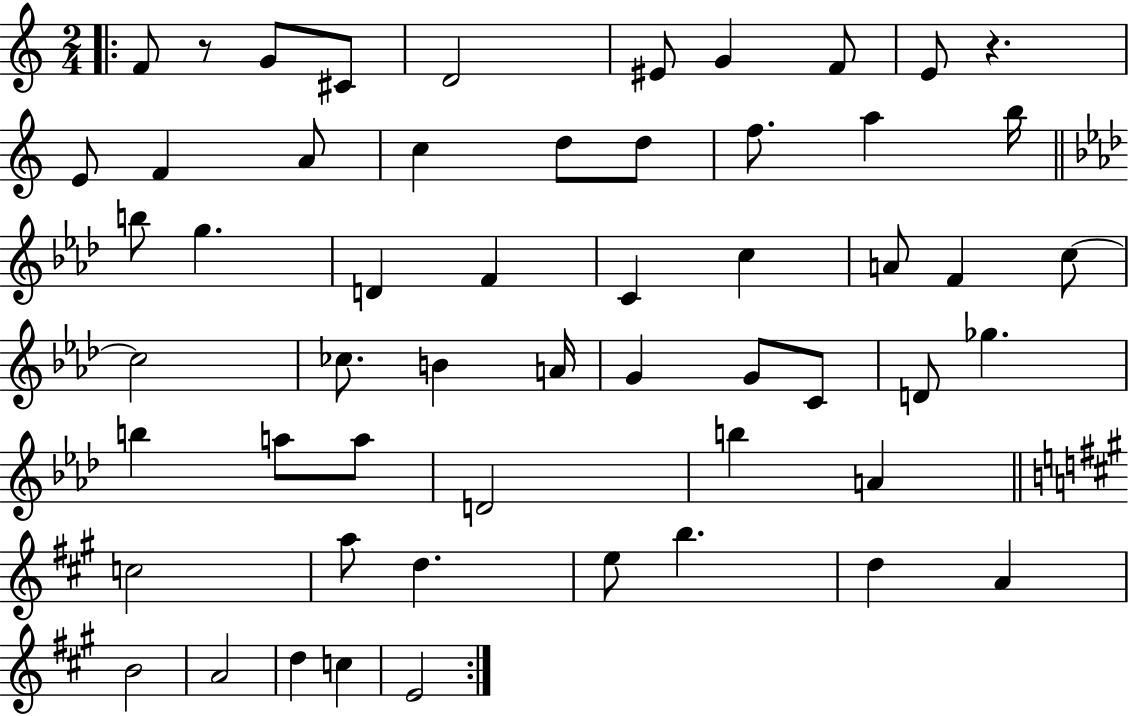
X:1
T:
M:2/4
L:1/8
K:C
|: F z G ^C | D4 | ^E G2 F | E z3 |
E F2 A | c2 d d | f3/2 a2 b/2 ||
K:Ab
=b g3 | =D2 F2 | C2 c2 | =A F2 c- |
c4 | _c3/2 =B2 =A/2 | G2 G C | =D _g3 |
=b2 =a =a | =D4 | =b2 =A2 ||
K:A
=c4 | a d3 | e b3 | d2 A2 |
B4 | A4 | d2 =c2 | E4 :|